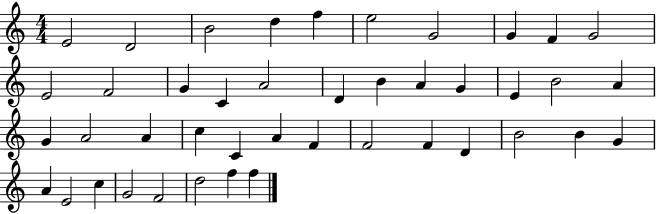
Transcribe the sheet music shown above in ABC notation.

X:1
T:
M:4/4
L:1/8
K:C
E4 D4 | B4 d2 f2 | e4 G4 | G2 F2 G4 |
E4 F4 | G2 C2 A4 | D2 B2 A2 G2 | E2 B4 A2 |
G2 A4 A2 | c2 C2 A2 F2 | F4 F2 D2 | B4 B2 G2 |
A2 E4 c2 | G4 F4 | d4 f2 f2 |]